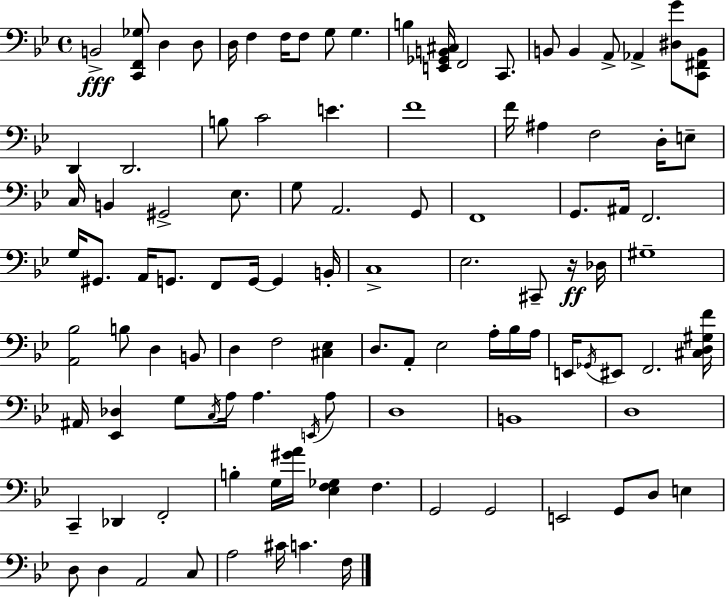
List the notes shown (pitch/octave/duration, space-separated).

B2/h [C2,F2,Gb3]/e D3/q D3/e D3/s F3/q F3/s F3/e G3/e G3/q. B3/q [E2,Gb2,B2,C#3]/s F2/h C2/e. B2/e B2/q A2/e Ab2/q [D#3,G4]/e [C2,F#2,B2]/e D2/q D2/h. B3/e C4/h E4/q. F4/w F4/s A#3/q F3/h D3/s E3/e C3/s B2/q G#2/h Eb3/e. G3/e A2/h. G2/e F2/w G2/e. A#2/s F2/h. G3/s G#2/e. A2/s G2/e. F2/e G2/s G2/q B2/s C3/w Eb3/h. C#2/e R/s Db3/s G#3/w [A2,Bb3]/h B3/e D3/q B2/e D3/q F3/h [C#3,Eb3]/q D3/e. A2/e Eb3/h A3/s Bb3/s A3/s E2/s {Gb2/s} E#2/e F2/h. [C#3,D3,G#3,F4]/s A#2/s [Eb2,Db3]/q G3/e {C3/s} A3/s A3/q. {E2/s} A3/e D3/w B2/w D3/w C2/q Db2/q F2/h B3/q G3/s [G#4,A4]/s [Eb3,F3,Gb3]/q F3/q. G2/h G2/h E2/h G2/e D3/e E3/q D3/e D3/q A2/h C3/e A3/h C#4/s C4/q. F3/s